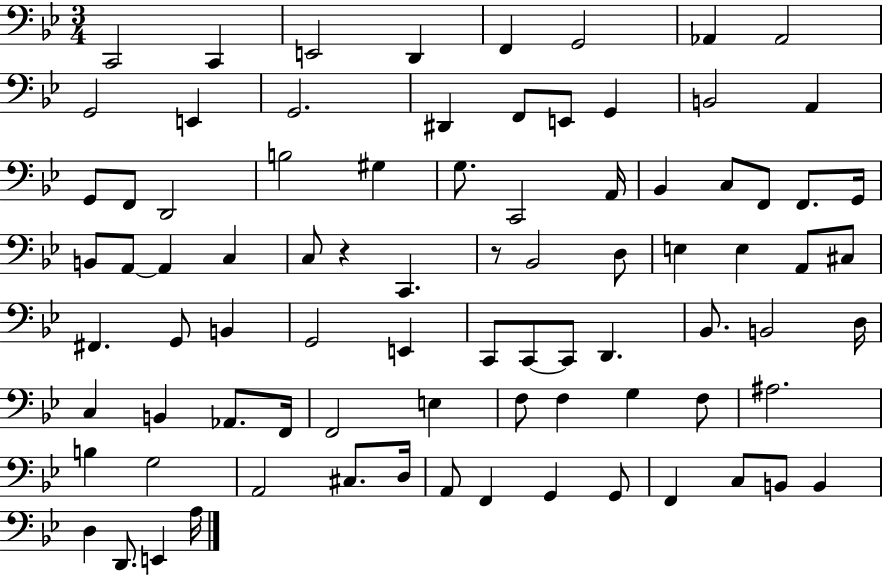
C2/h C2/q E2/h D2/q F2/q G2/h Ab2/q Ab2/h G2/h E2/q G2/h. D#2/q F2/e E2/e G2/q B2/h A2/q G2/e F2/e D2/h B3/h G#3/q G3/e. C2/h A2/s Bb2/q C3/e F2/e F2/e. G2/s B2/e A2/e A2/q C3/q C3/e R/q C2/q. R/e Bb2/h D3/e E3/q E3/q A2/e C#3/e F#2/q. G2/e B2/q G2/h E2/q C2/e C2/e C2/e D2/q. Bb2/e. B2/h D3/s C3/q B2/q Ab2/e. F2/s F2/h E3/q F3/e F3/q G3/q F3/e A#3/h. B3/q G3/h A2/h C#3/e. D3/s A2/e F2/q G2/q G2/e F2/q C3/e B2/e B2/q D3/q D2/e. E2/q A3/s